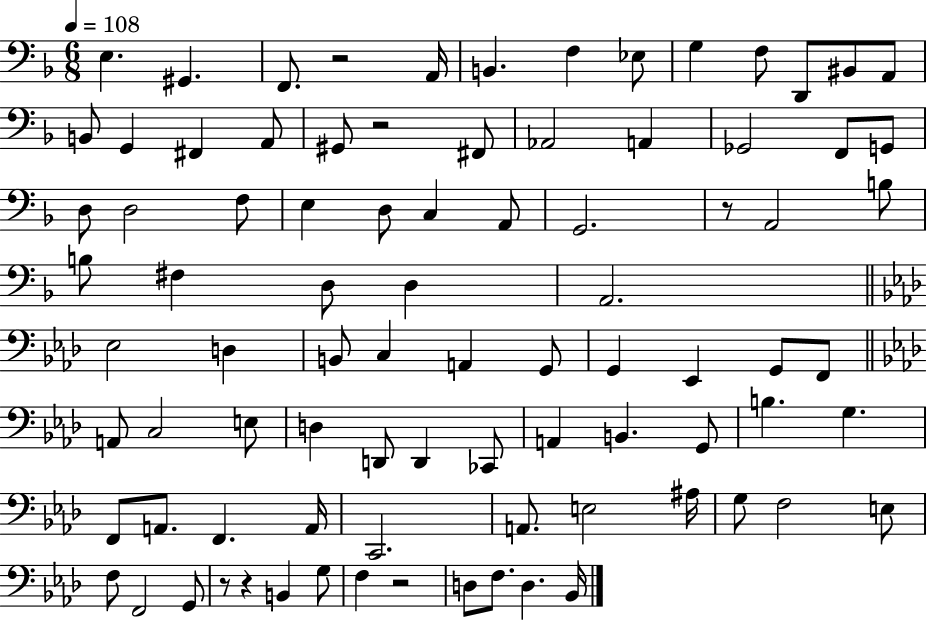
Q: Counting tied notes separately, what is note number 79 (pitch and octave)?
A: F3